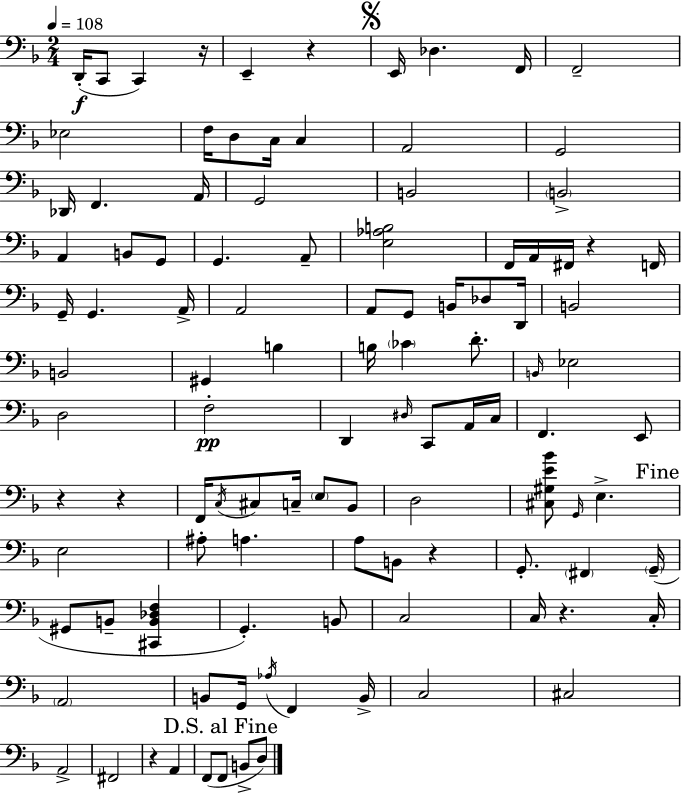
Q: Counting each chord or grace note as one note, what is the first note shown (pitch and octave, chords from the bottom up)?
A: D2